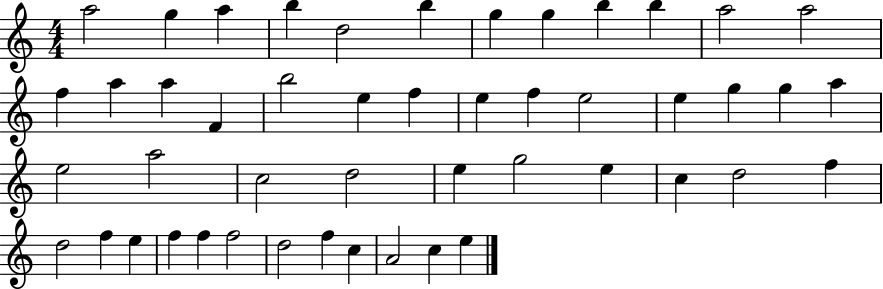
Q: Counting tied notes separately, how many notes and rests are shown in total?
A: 48